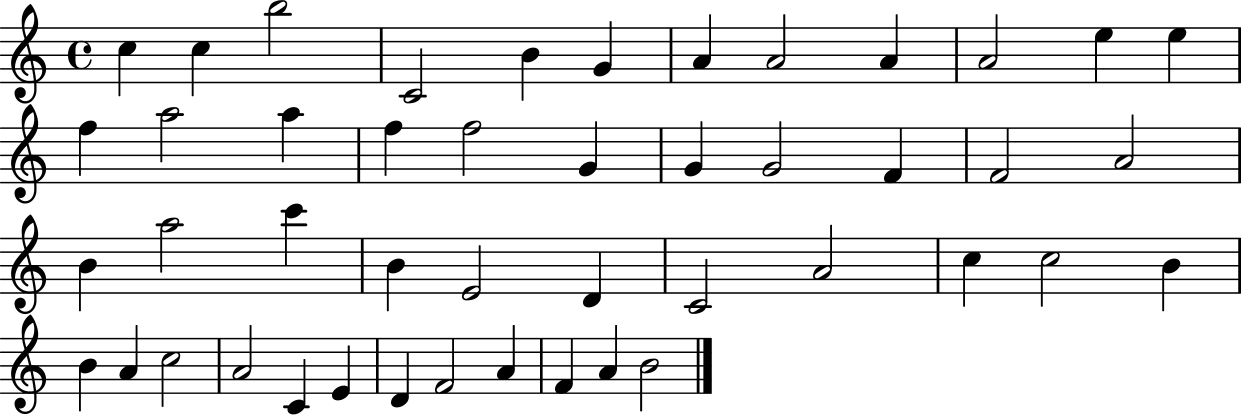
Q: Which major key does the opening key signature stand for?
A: C major